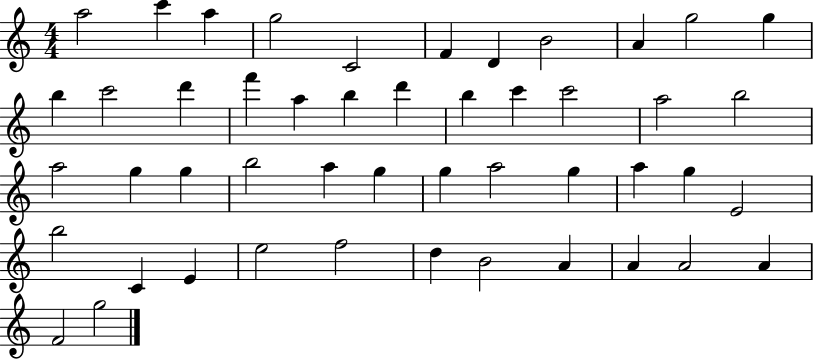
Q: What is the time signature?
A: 4/4